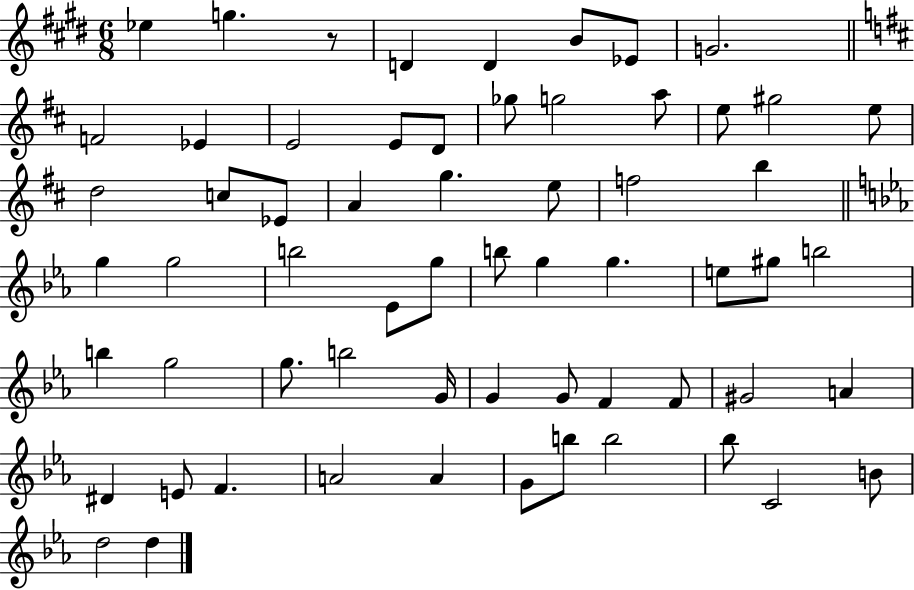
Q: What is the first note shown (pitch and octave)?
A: Eb5